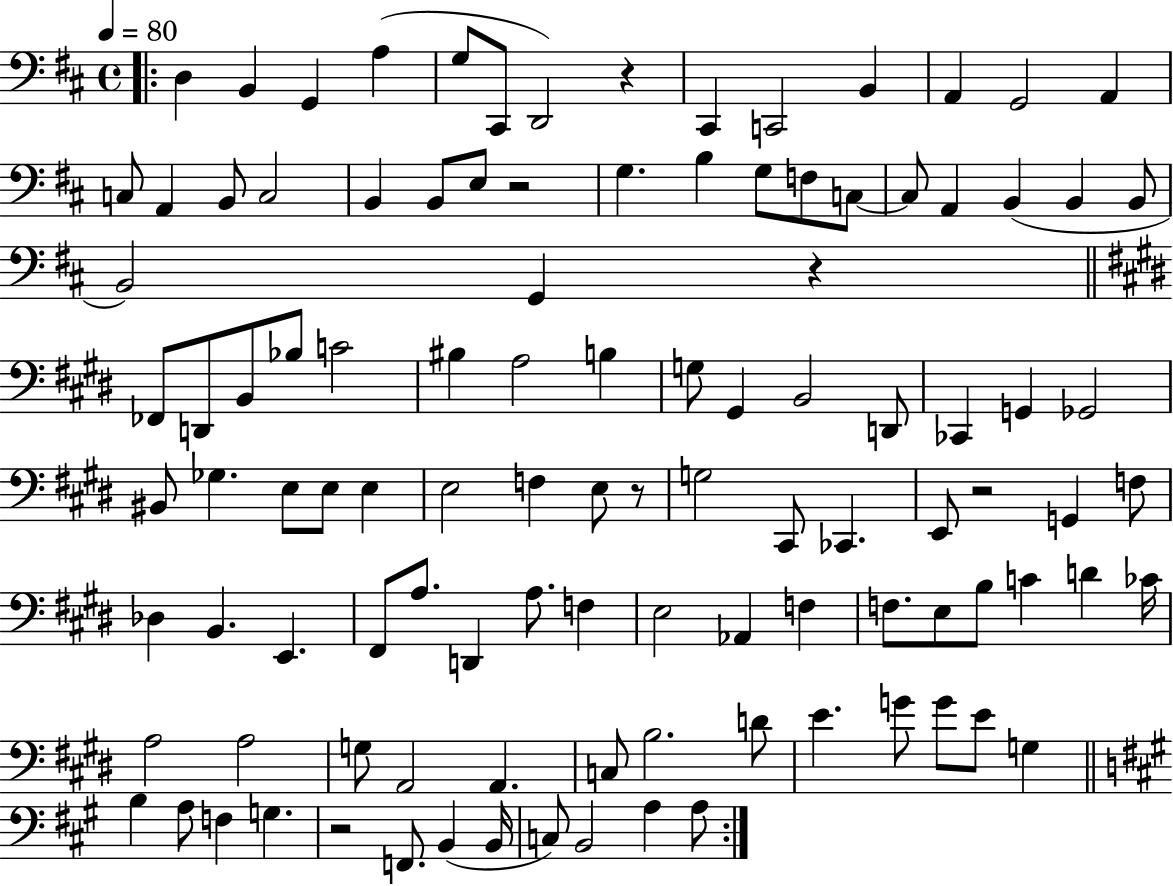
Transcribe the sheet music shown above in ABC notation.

X:1
T:
M:C
L:1/8
Q:1/4=80
K:D clef=bass
|: D,2 B,,2 G,,2 (A,2 | G, C,, D,,4) z2 | C,,2 =C,,4 B,,2 | A,,2 G,,4 A,,2 |
=C, A,,2 B,, =C,4 | B,,2 B,, E, z4 | G,3 B,2 G, =F, =C,- | =C, A,,2 (B,,2 B,,2 B,, |
B,,4) G,,2 z2 ||
K:E clef=bass
_F,, =D,, B,, _B, =C4 | ^B,2 A,4 =B,2 | =G, ^G,,2 B,,4 =D,, | _C,,2 =G,,2 _G,,4 |
^B,, _G,3 E, E, E,2 | E,4 =F,2 E, z | =G,4 C,, _C,,3 | E,, z4 =G,,2 =F, |
_D,2 B,,3 E,,3 | F,, A,3/2 =D,,2 A,3/2 =F,2 | E,4 _A,,2 =F,2 | =F,3/2 E, B, =C2 =D2 _C/2 |
A,4 A,4 | =G, A,,4 A,,3 | =C, B,6 =D | E3 =G =G E =G,2 ||
K:A clef=bass
B,2 A, =F,2 =G,3 | z4 =F,,3/2 (B,,2 B,,/2 | =C,) B,,4 A,2 A, :|